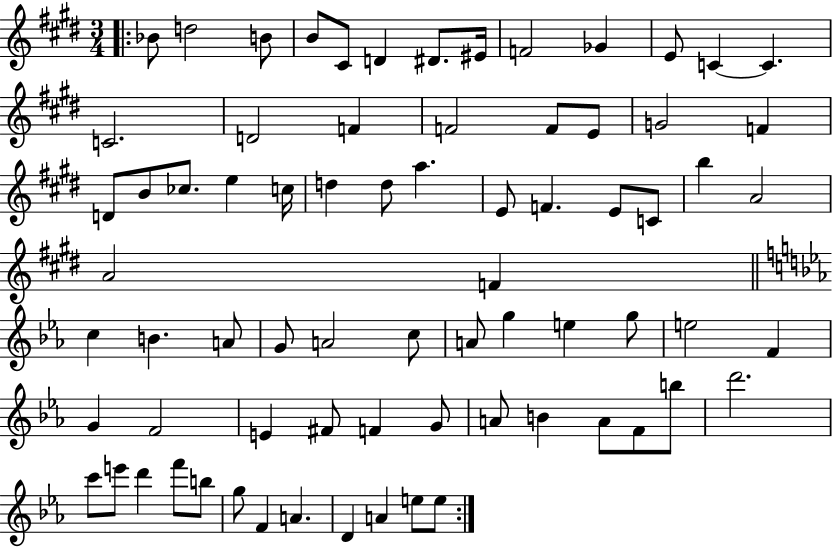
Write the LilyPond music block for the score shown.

{
  \clef treble
  \numericTimeSignature
  \time 3/4
  \key e \major
  \repeat volta 2 { \bar ".|:" bes'8 d''2 b'8 | b'8 cis'8 d'4 dis'8. eis'16 | f'2 ges'4 | e'8 c'4~ c'4. | \break c'2. | d'2 f'4 | f'2 f'8 e'8 | g'2 f'4 | \break d'8 b'8 ces''8. e''4 c''16 | d''4 d''8 a''4. | e'8 f'4. e'8 c'8 | b''4 a'2 | \break a'2 f'4 | \bar "||" \break \key c \minor c''4 b'4. a'8 | g'8 a'2 c''8 | a'8 g''4 e''4 g''8 | e''2 f'4 | \break g'4 f'2 | e'4 fis'8 f'4 g'8 | a'8 b'4 a'8 f'8 b''8 | d'''2. | \break c'''8 e'''8 d'''4 f'''8 b''8 | g''8 f'4 a'4. | d'4 a'4 e''8 e''8 | }
}